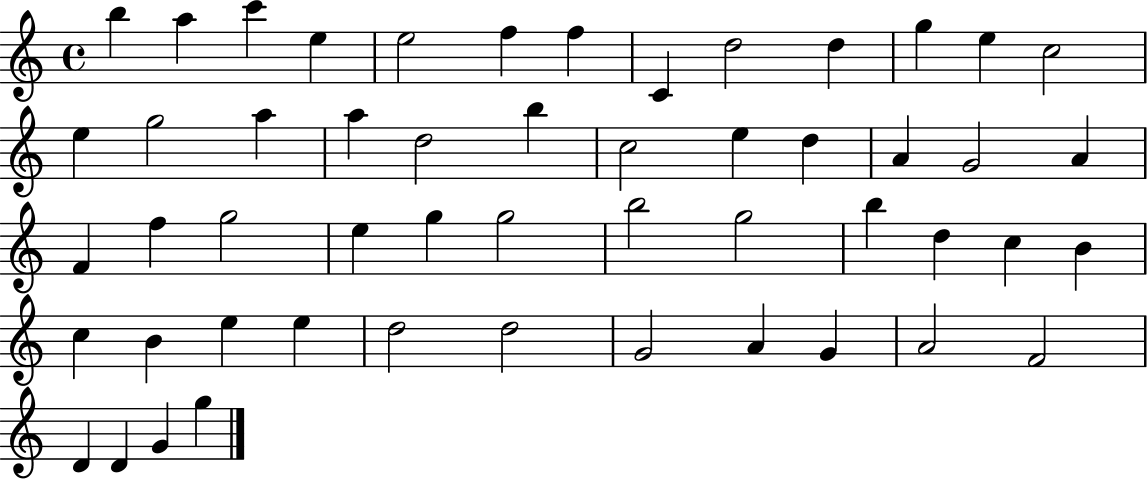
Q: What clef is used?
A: treble